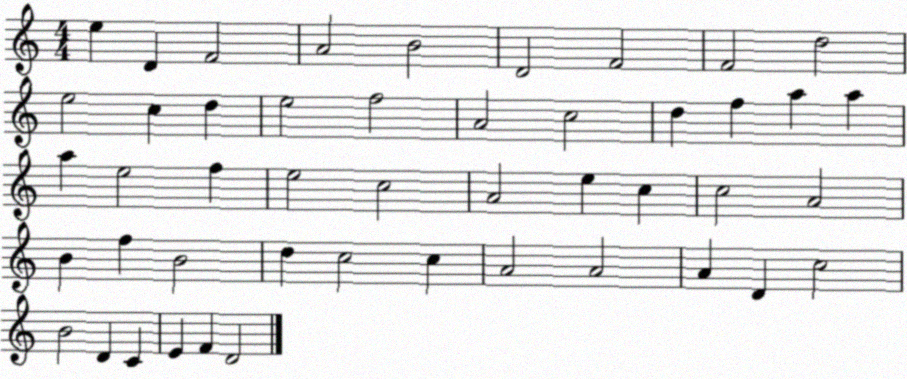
X:1
T:
M:4/4
L:1/8
K:C
e2 D2 F4 | A4 B4 | D4 F4 | F4 d4 |
e4 c2 d2 | e4 f4 | A4 c4 | d2 f2 a2 a2 |
a2 e4 f2 | e4 c4 | A4 e2 c2 | c4 A4 |
B2 f2 B4 | d2 c4 c2 | A4 A4 | A2 D2 c4 |
B4 D2 C2 | E2 F2 D4 |]